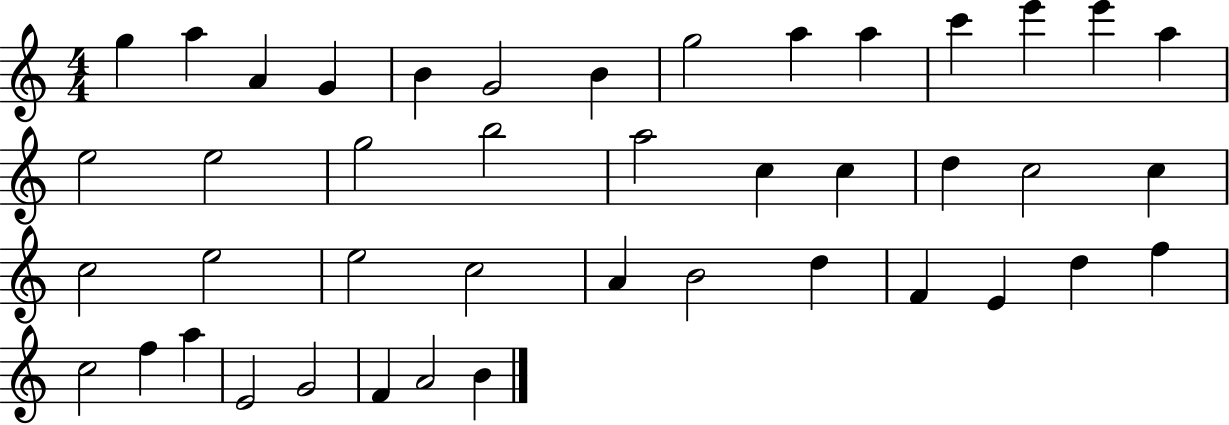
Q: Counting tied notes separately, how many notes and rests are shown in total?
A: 43